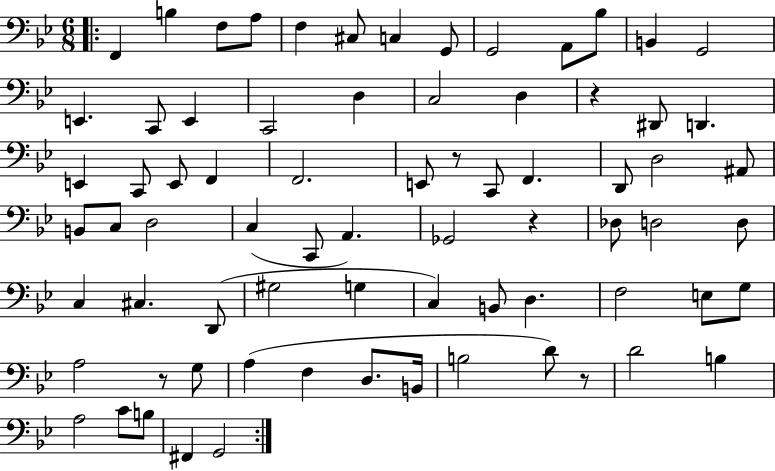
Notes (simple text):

F2/q B3/q F3/e A3/e F3/q C#3/e C3/q G2/e G2/h A2/e Bb3/e B2/q G2/h E2/q. C2/e E2/q C2/h D3/q C3/h D3/q R/q D#2/e D2/q. E2/q C2/e E2/e F2/q F2/h. E2/e R/e C2/e F2/q. D2/e D3/h A#2/e B2/e C3/e D3/h C3/q C2/e A2/q. Gb2/h R/q Db3/e D3/h D3/e C3/q C#3/q. D2/e G#3/h G3/q C3/q B2/e D3/q. F3/h E3/e G3/e A3/h R/e G3/e A3/q F3/q D3/e. B2/s B3/h D4/e R/e D4/h B3/q A3/h C4/e B3/e F#2/q G2/h